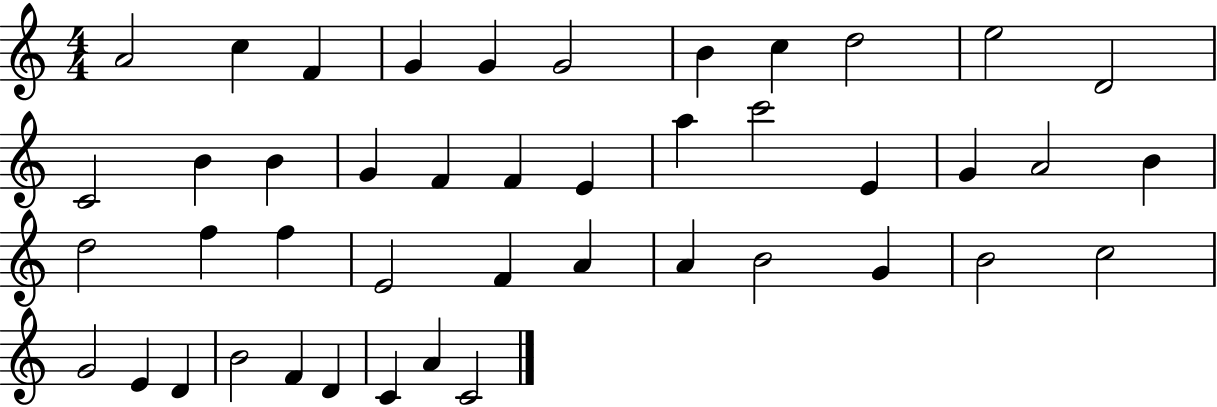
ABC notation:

X:1
T:
M:4/4
L:1/8
K:C
A4 c2 F2 | G2 G2 G4 | B2 c2 d4 | e4 D4 |
C4 B2 B2 | G2 F2 F2 E2 | a2 c'4 E2 | G2 A4 B2 |
d4 f2 f2 | E4 F2 A2 | A2 B4 G2 | B4 c4 |
G4 E2 D2 | B4 F2 D2 | C2 A2 C4 |]